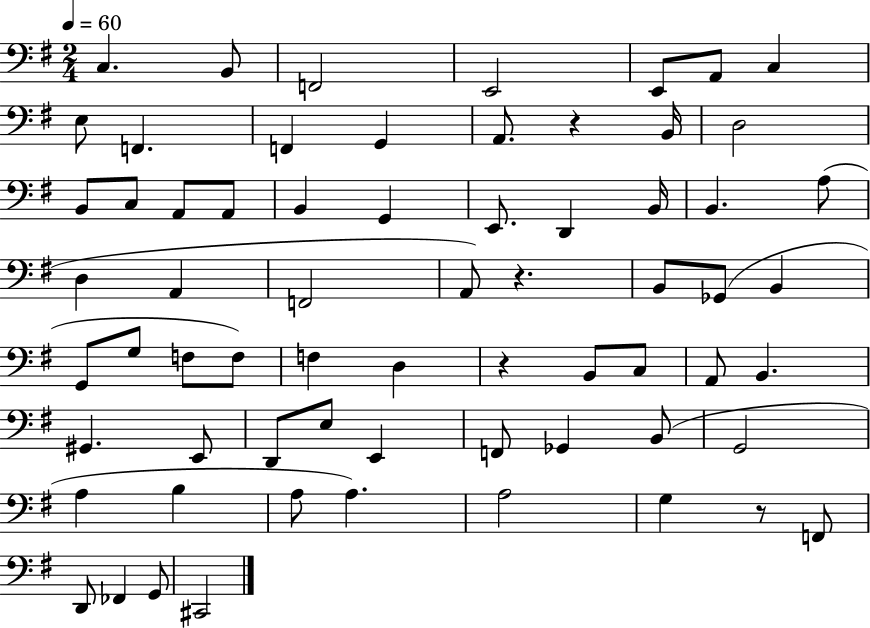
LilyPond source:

{
  \clef bass
  \numericTimeSignature
  \time 2/4
  \key g \major
  \tempo 4 = 60
  c4. b,8 | f,2 | e,2 | e,8 a,8 c4 | \break e8 f,4. | f,4 g,4 | a,8. r4 b,16 | d2 | \break b,8 c8 a,8 a,8 | b,4 g,4 | e,8. d,4 b,16 | b,4. a8( | \break d4 a,4 | f,2 | a,8) r4. | b,8 ges,8( b,4 | \break g,8 g8 f8 f8) | f4 d4 | r4 b,8 c8 | a,8 b,4. | \break gis,4. e,8 | d,8 e8 e,4 | f,8 ges,4 b,8( | g,2 | \break a4 b4 | a8 a4.) | a2 | g4 r8 f,8 | \break d,8 fes,4 g,8 | cis,2 | \bar "|."
}